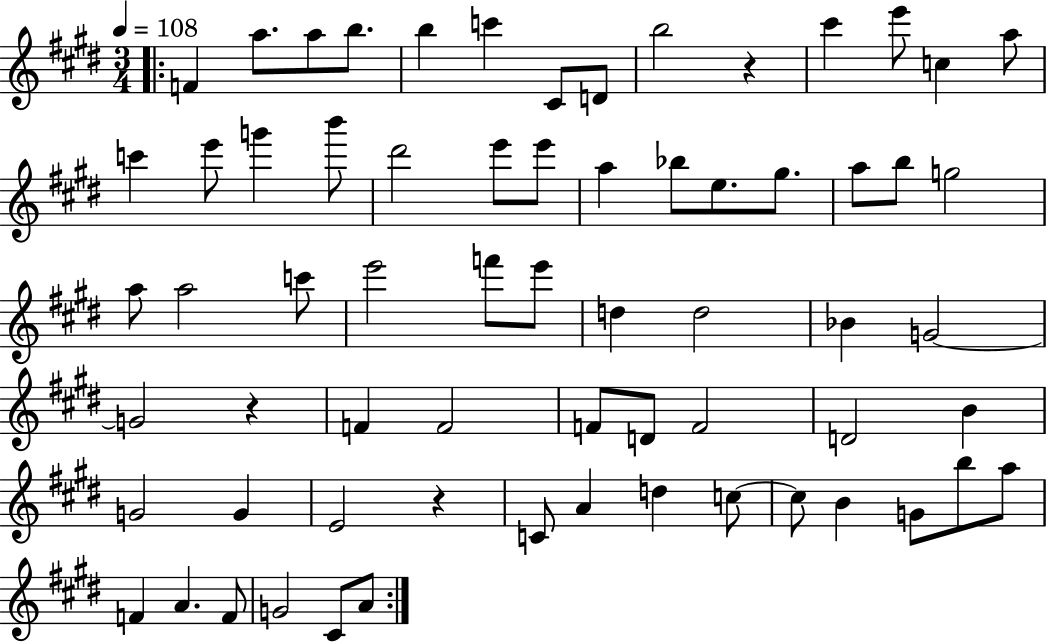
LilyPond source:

{
  \clef treble
  \numericTimeSignature
  \time 3/4
  \key e \major
  \tempo 4 = 108
  \repeat volta 2 { \bar ".|:" f'4 a''8. a''8 b''8. | b''4 c'''4 cis'8 d'8 | b''2 r4 | cis'''4 e'''8 c''4 a''8 | \break c'''4 e'''8 g'''4 b'''8 | dis'''2 e'''8 e'''8 | a''4 bes''8 e''8. gis''8. | a''8 b''8 g''2 | \break a''8 a''2 c'''8 | e'''2 f'''8 e'''8 | d''4 d''2 | bes'4 g'2~ | \break g'2 r4 | f'4 f'2 | f'8 d'8 f'2 | d'2 b'4 | \break g'2 g'4 | e'2 r4 | c'8 a'4 d''4 c''8~ | c''8 b'4 g'8 b''8 a''8 | \break f'4 a'4. f'8 | g'2 cis'8 a'8 | }
}